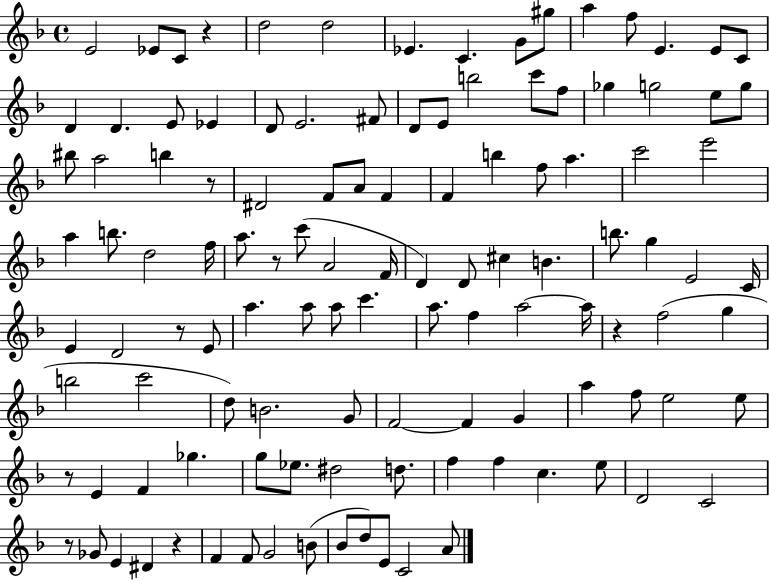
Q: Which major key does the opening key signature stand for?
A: F major